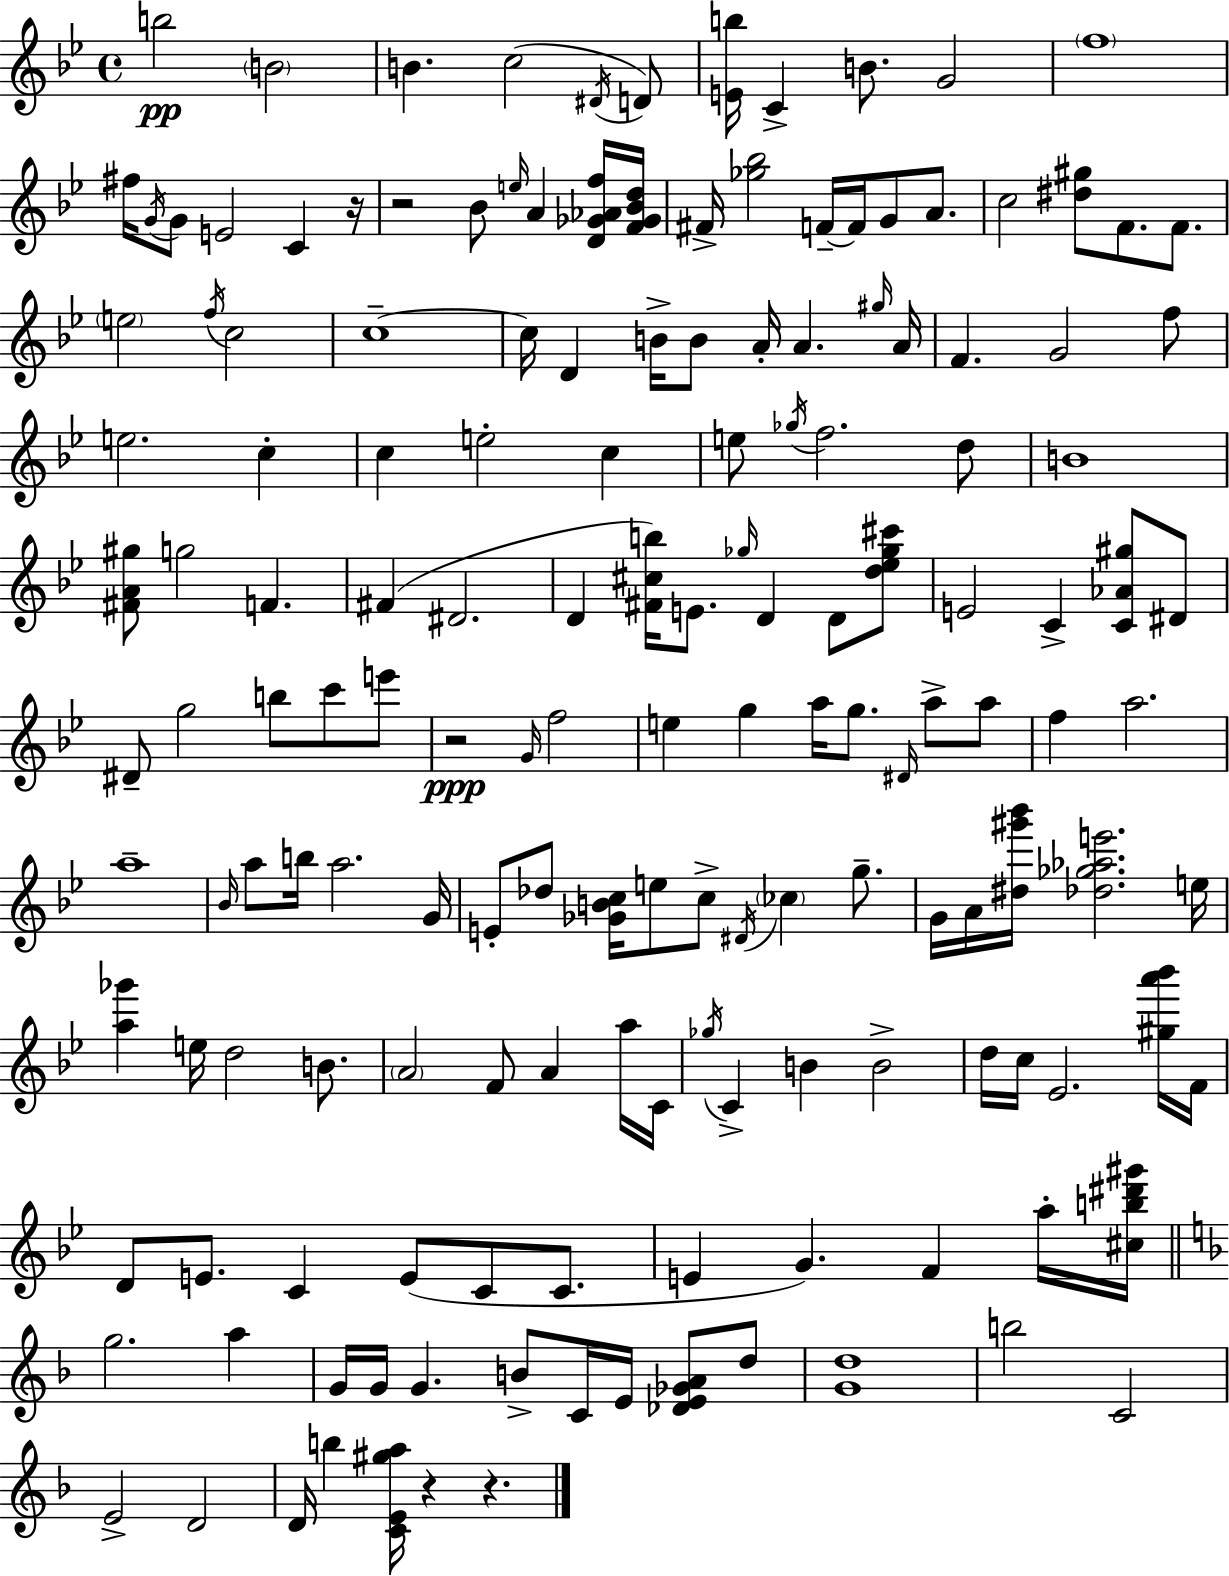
B5/h B4/h B4/q. C5/h {D#4/s} D4/e [E4,B5]/s C4/q B4/e. G4/h F5/w F#5/s {G4/s} G4/e E4/h C4/q R/s R/h Bb4/e {E5/s} A4/q [D4,Gb4,Ab4,F5]/s [F4,Gb4,Bb4,D5]/s F#4/s [Gb5,Bb5]/h F4/s F4/s G4/e A4/e. C5/h [D#5,G#5]/e F4/e. F4/e. E5/h {F5/s} C5/h C5/w C5/s D4/q B4/s B4/e A4/s A4/q. {G#5/s} A4/s F4/q. G4/h F5/e E5/h. C5/q C5/q E5/h C5/q E5/e {Gb5/s} F5/h. D5/e B4/w [F#4,A4,G#5]/e G5/h F4/q. F#4/q D#4/h. D4/q [F#4,C#5,B5]/s E4/e. {Gb5/s} D4/q D4/e [D5,Eb5,Gb5,C#6]/e E4/h C4/q [C4,Ab4,G#5]/e D#4/e D#4/e G5/h B5/e C6/e E6/e R/h {G4/s} F5/h E5/q G5/q A5/s G5/e. {D#4/s} A5/e A5/e F5/q A5/h. A5/w {Bb4/s} A5/e B5/s A5/h. G4/s E4/e Db5/e [Gb4,B4,C5]/s E5/e C5/e {D#4/s} Cb5/q G5/e. G4/s A4/s [D#5,G#6,Bb6]/s [Db5,Gb5,Ab5,E6]/h. E5/s [A5,Gb6]/q E5/s D5/h B4/e. A4/h F4/e A4/q A5/s C4/s {Gb5/s} C4/q B4/q B4/h D5/s C5/s Eb4/h. [G#5,A6,Bb6]/s F4/s D4/e E4/e. C4/q E4/e C4/e C4/e. E4/q G4/q. F4/q A5/s [C#5,B5,D#6,G#6]/s G5/h. A5/q G4/s G4/s G4/q. B4/e C4/s E4/s [Db4,E4,Gb4,A4]/e D5/e [G4,D5]/w B5/h C4/h E4/h D4/h D4/s B5/q [C4,E4,G#5,A5]/s R/q R/q.